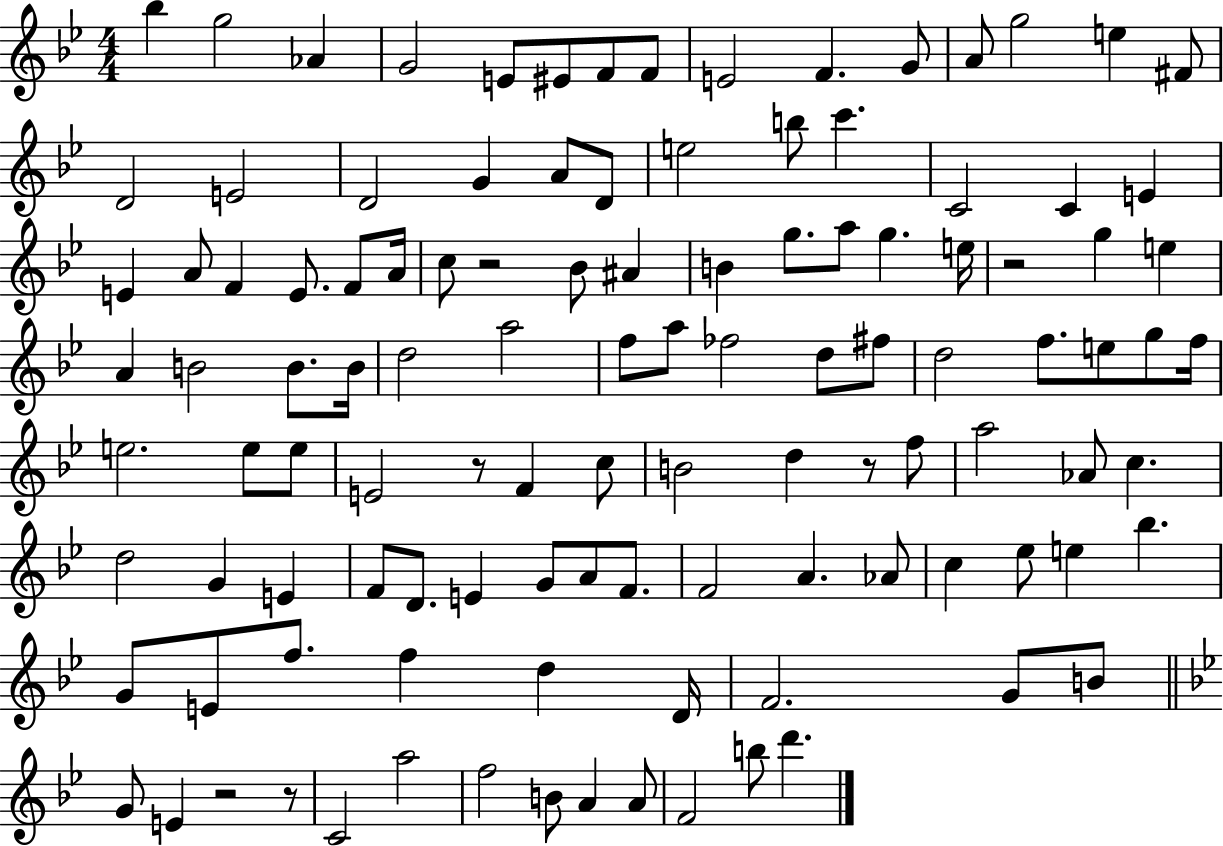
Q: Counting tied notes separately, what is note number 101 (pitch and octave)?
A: F5